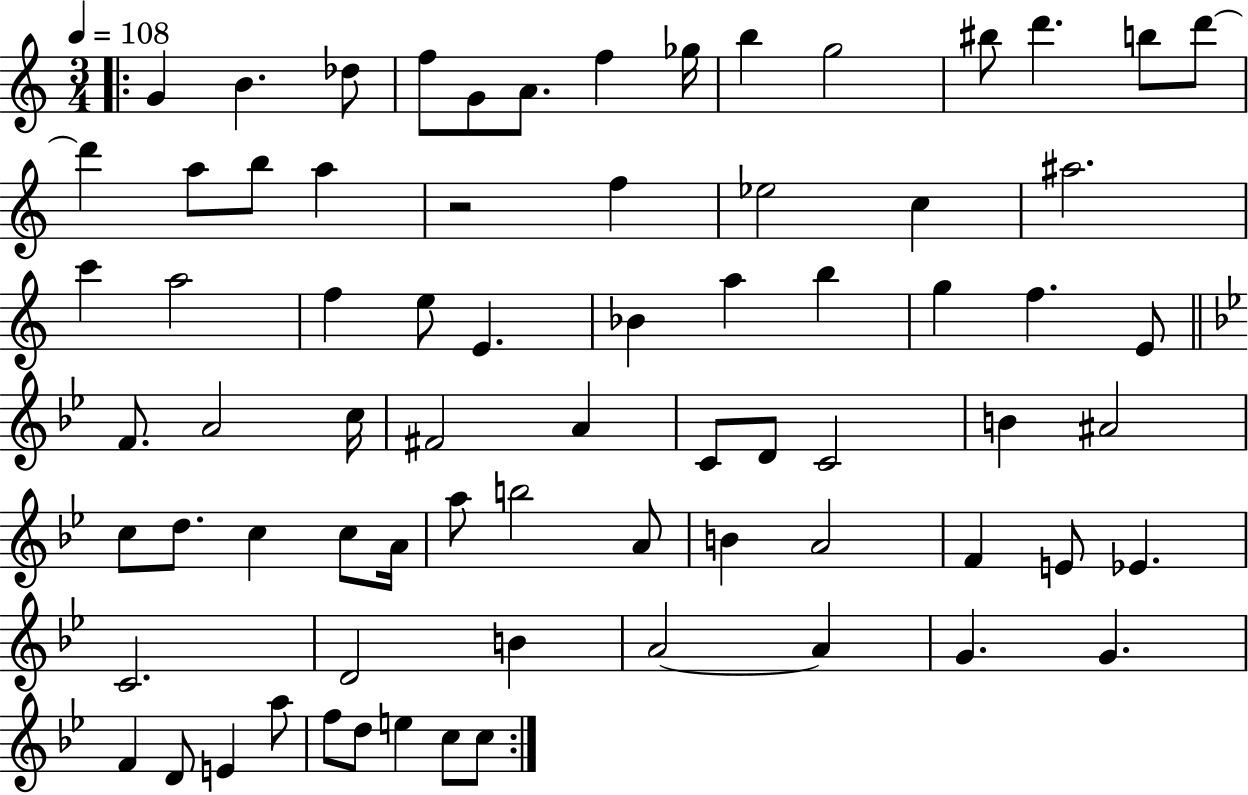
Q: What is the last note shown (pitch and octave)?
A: C5